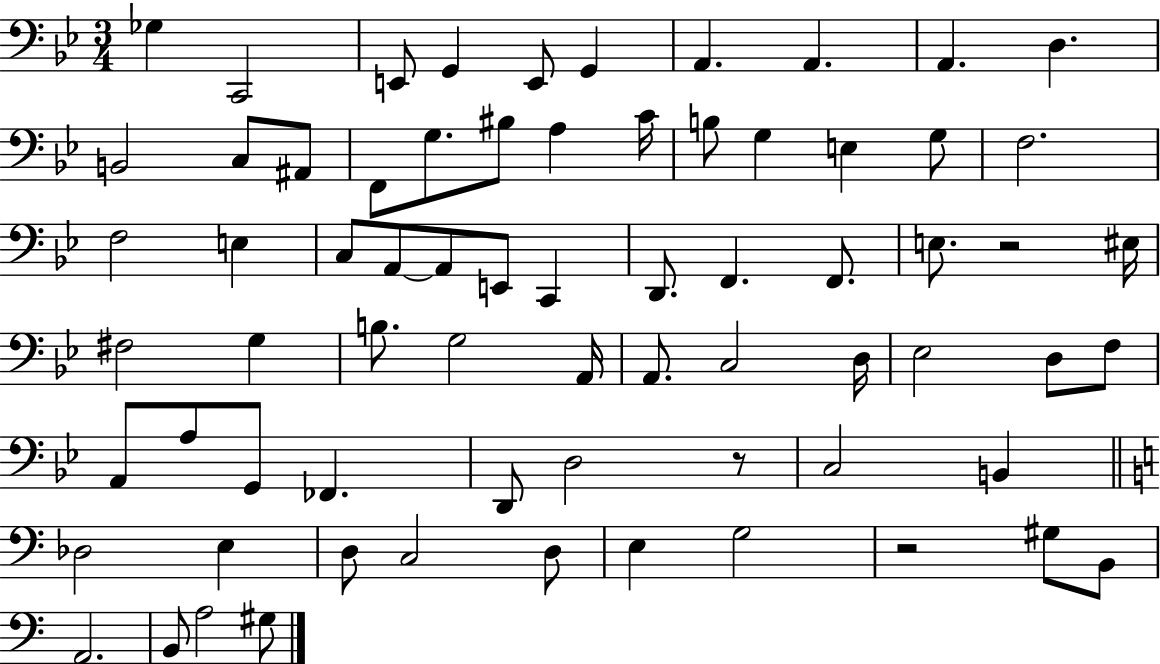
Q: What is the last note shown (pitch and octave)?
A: G#3